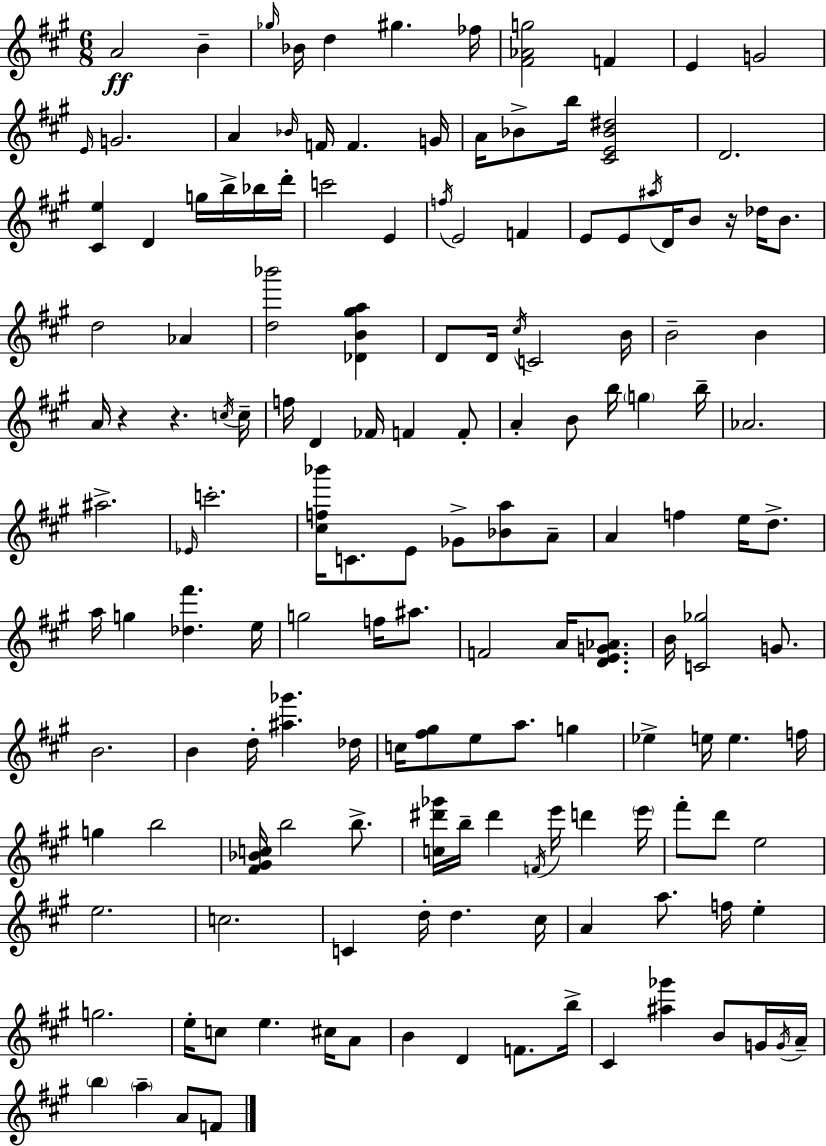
A4/h B4/q {Gb5/s} Bb4/s D5/q G#5/q. Fb5/s [F#4,Ab4,G5]/h F4/q E4/q G4/h {E4/s} G4/h. A4/q {Bb4/s} F4/s F4/q. G4/s A4/s Bb4/e B5/s [C#4,E4,Bb4,D#5]/h D4/h. [C#4,E5]/q D4/q G5/s B5/s Bb5/s D6/s C6/h E4/q {F5/s} E4/h F4/q E4/e E4/e {A#5/s} D4/s B4/e R/s Db5/s B4/e. D5/h Ab4/q [D5,Bb6]/h [Db4,B4,G#5,A5]/q D4/e D4/s {C#5/s} C4/h B4/s B4/h B4/q A4/s R/q R/q. {C5/s} C5/s F5/s D4/q Fb4/s F4/q F4/e A4/q B4/e B5/s G5/q B5/s Ab4/h. A#5/h. {Eb4/s} C6/h. [C#5,F5,Bb6]/s C4/e. E4/e Gb4/e [Bb4,A5]/e A4/e A4/q F5/q E5/s D5/e. A5/s G5/q [Db5,F#6]/q. E5/s G5/h F5/s A#5/e. F4/h A4/s [D4,E4,G4,Ab4]/e. B4/s [C4,Gb5]/h G4/e. B4/h. B4/q D5/s [A#5,Gb6]/q. Db5/s C5/s [F#5,G#5]/e E5/e A5/e. G5/q Eb5/q E5/s E5/q. F5/s G5/q B5/h [F#4,G#4,Bb4,C5]/s B5/h B5/e. [C5,D#6,Gb6]/s B5/s D#6/q {F4/s} E6/s D6/q E6/s F#6/e D6/e E5/h E5/h. C5/h. C4/q D5/s D5/q. C#5/s A4/q A5/e. F5/s E5/q G5/h. E5/s C5/e E5/q. C#5/s A4/e B4/q D4/q F4/e. B5/s C#4/q [A#5,Gb6]/q B4/e G4/s {G4/s} A4/s B5/q A5/q A4/e F4/e